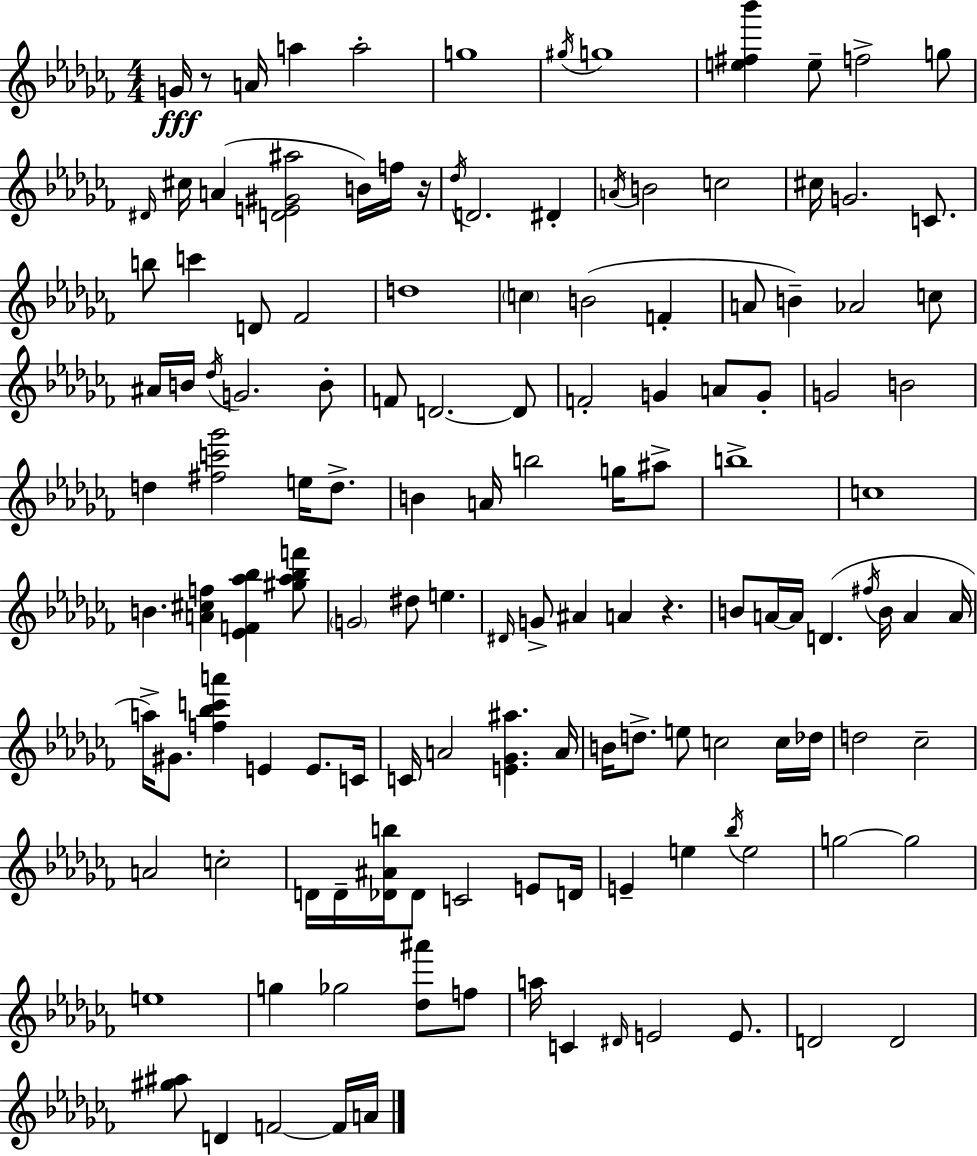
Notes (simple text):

G4/s R/e A4/s A5/q A5/h G5/w {G#5/s} G5/w [E5,F#5,Bb6]/q E5/e F5/h G5/e {D#4/s} C#5/s A4/q [D4,E4,G#4,A#5]/h B4/s F5/s R/s {Db5/s} D4/h. D#4/q {A4/s} B4/h C5/h C#5/s G4/h. C4/e. B5/e C6/q D4/e Fb4/h D5/w C5/q B4/h F4/q A4/e B4/q Ab4/h C5/e A#4/s B4/s {Db5/s} G4/h. B4/e F4/e D4/h. D4/e F4/h G4/q A4/e G4/e G4/h B4/h D5/q [F#5,C6,Gb6]/h E5/s D5/e. B4/q A4/s B5/h G5/s A#5/e B5/w C5/w B4/q. [A4,C#5,F5]/q [Eb4,F4,Ab5,Bb5]/q [G#5,Ab5,Bb5,F6]/e G4/h D#5/e E5/q. {D#4/s} G4/e A#4/q A4/q R/q. B4/e A4/s A4/s D4/q. {F#5/s} B4/s A4/q A4/s A5/s G#4/e. [F5,Bb5,C6,A6]/q E4/q E4/e. C4/s C4/s A4/h [E4,Gb4,A#5]/q. A4/s B4/s D5/e. E5/e C5/h C5/s Db5/s D5/h Cb5/h A4/h C5/h D4/s D4/s [Db4,A#4,B5]/s Db4/e C4/h E4/e D4/s E4/q E5/q {Bb5/s} E5/h G5/h G5/h E5/w G5/q Gb5/h [Db5,A#6]/e F5/e A5/s C4/q {D#4/s} E4/h E4/e. D4/h D4/h [G#5,A#5]/e D4/q F4/h F4/s A4/s